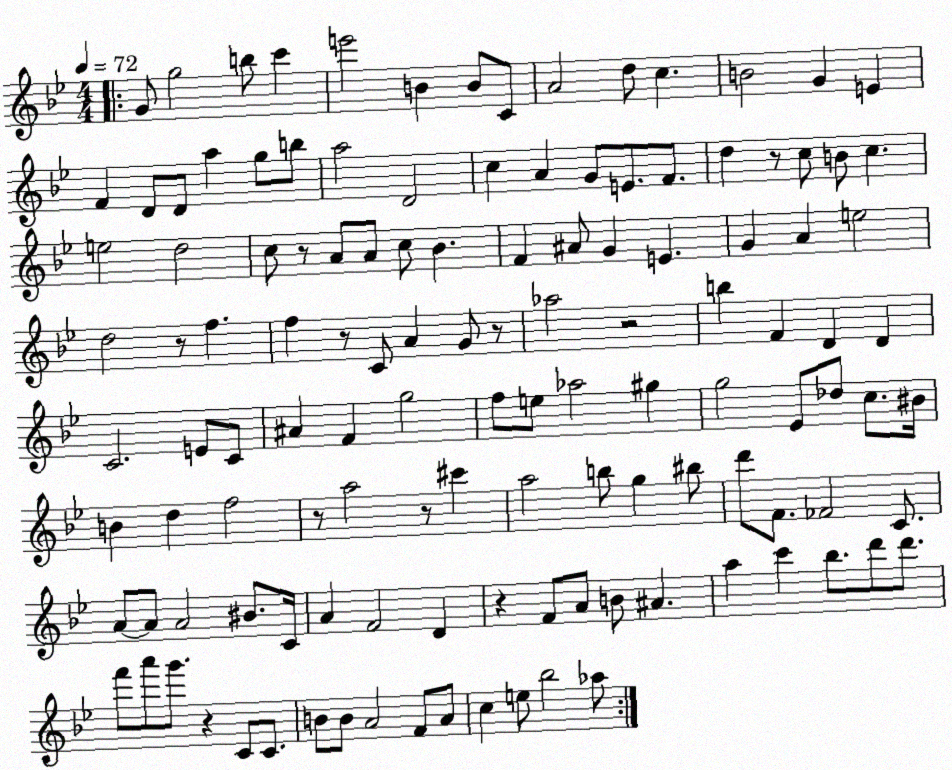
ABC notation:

X:1
T:
M:4/4
L:1/8
Q:1/4=72
K:Bb
|: G g4 =b c'2 | =e'4 =B2 =B C | A4 d c3 | =B4 G2 =E2 |
F2 D D a2 g =b | a4 D4 | c2 A2 G =E3/2 F3/2 | d2 z c =B c3 |
=e4 d4 | c z A A c B3 | F2 ^A G2 =E3 | G2 A2 =e4 |
d4 z f3 | f2 z C A2 G z | _a4 z4 | =b2 F2 D2 D2 |
C6 =E C | ^A2 F2 g4 | f =e _a4 ^g2 | g4 E _d c3/2 ^B/2 |
=B2 d2 f4 | z a4 z ^c'2 | a4 =b g2 ^b | d' F3/2 _F4 C3/2 |
A- A A4 ^B3/2 C/2 | A2 F4 D2 | z2 F A =B ^A3 | a2 c'2 b3/2 d' d'3/2 |
f' a' g'3/2 z2 C C3/2 | =B =B A4 F A | c2 =e b4 _a :|